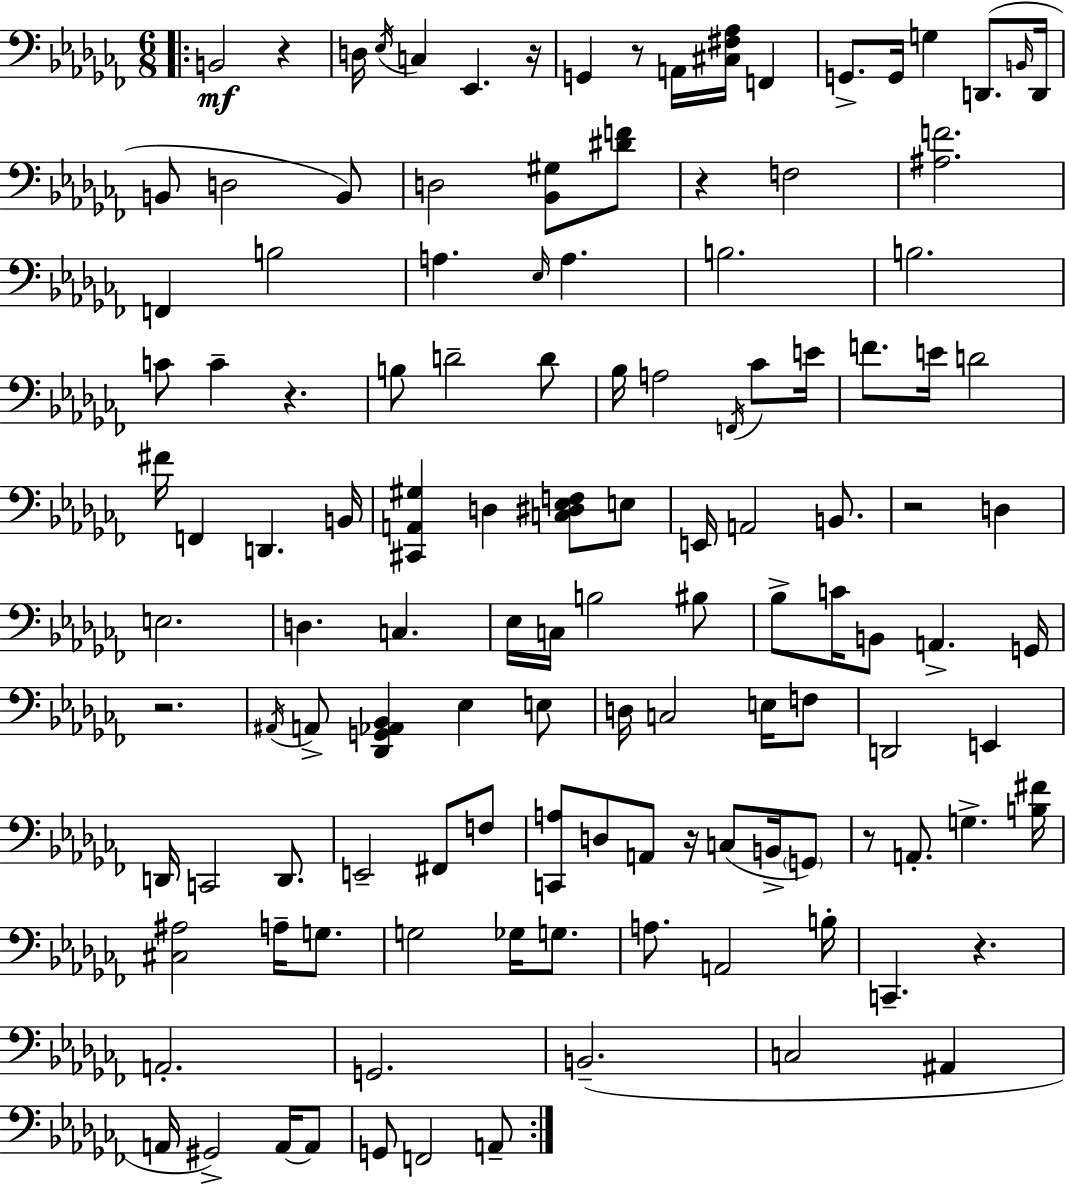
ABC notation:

X:1
T:
M:6/8
L:1/8
K:Abm clef=bass
|: !mf!=B,,4 z2 | =D,/2 {/E,/2} =C,2 E,,3 z/2 | =G,,2 z =A,,/2 [^C,^F,_A,]/2 =F,,2 | !accent!=G,,3/2 =G,,/2 =G,2 (=D,,3/2 {=B,,/2} =D,,/2 |
=B,, =D,4 =B,,) | =D,4 [B,,^G,] [^D=F] | z2 =F,4 | [^A,=F]6 |
=F,,2 =B,4 | =A,3 {E,/2} =A,3 | =B,6 | =B,6 |
=C !tenuto!=C2 z3 | =B, !tenuto!=D4 =D | B,/2 =A,4 {/=F,,/2} C =E/2 | =F3/2 =E/2 =D4 |
^F/2 =F,,2 =D,,3 =B,,/2 | [^C,,=A,,^G,]2 =D,2 [=C,^D,E,=F,] =E, | =E,,/2 =A,,4 =B,,3/2 | z4 =D,2 |
=E,6 | =D,3 =C,3 | E,/2 =C,/2 =B,4 ^B, | !accent!B, =C/2 =B,, !accent!=A,,3 =G,,/2 |
z6 | {/^A,,/2} !accent!=A,, [D,,=G,,_A,,B,,]2 E,2 =E, | =D,/2 =C,4 =E,/2 =F, | =D,,4 =E,,2 |
=D,,/2 =C,,4 =D,,3/2 | !tenuto!=E,,4 ^F,, =F, | [=C,,=A,] =D, =A,, z/2 (=C, !accent!=B,,/2 =G,,) | z .=A,,3/2 !accent!=G,3 [=B,^F]/2 |
[^C,^A,]4 !tenuto!=A,/2 =G,3/2 | =G,4 _G,/2 =G,3/2 | =A,3/2 =A,,4 .=B,/2 | !tenuto!=C,,3 z3 |
.=A,,6 | =G,,6 | (!tenuto!=B,,6 | =C,4 ^A,,2 |
=A,,/2 !accent!^G,,4) =A,,/2- =A,, | =G,, =F,,4 !tenuto!=A,, :|